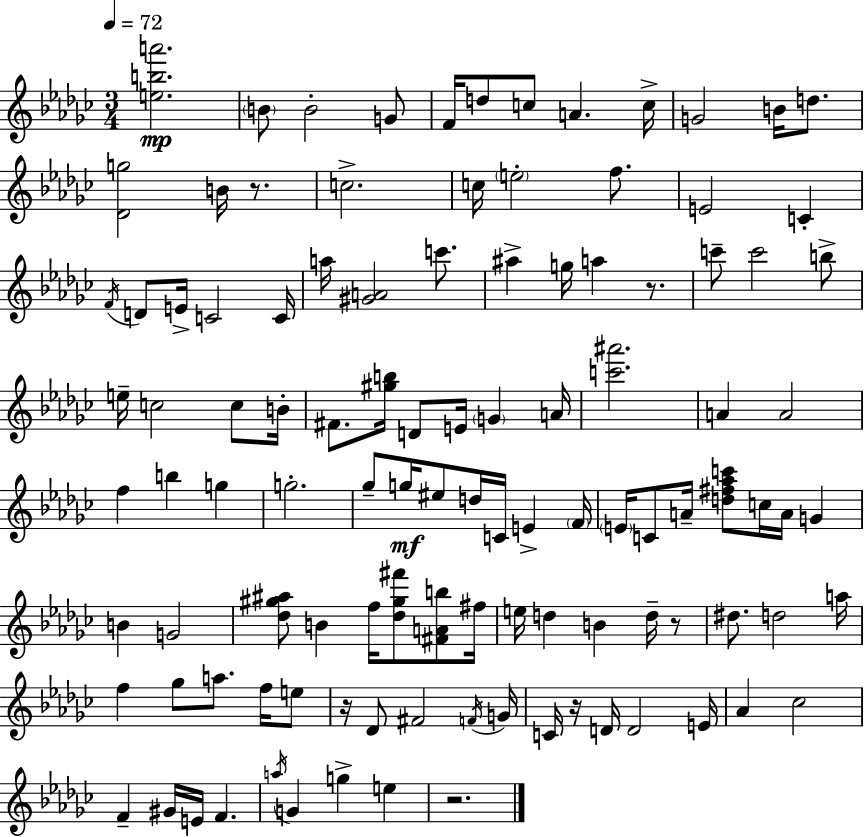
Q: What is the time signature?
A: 3/4